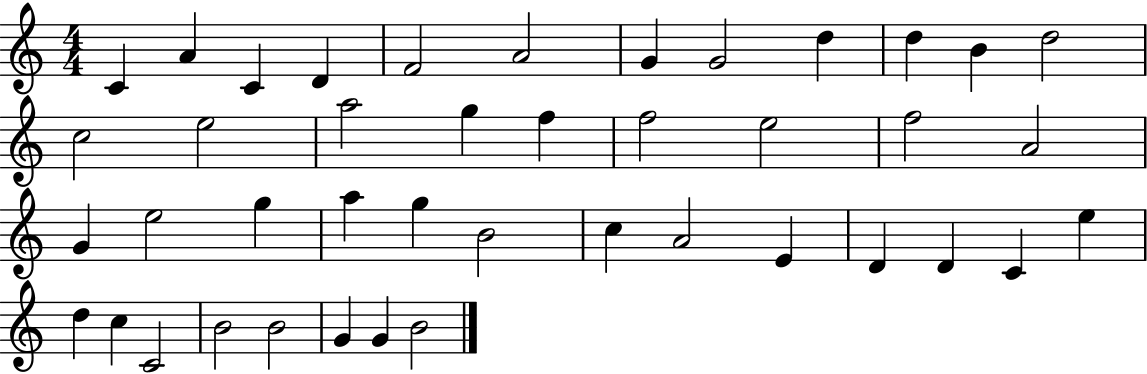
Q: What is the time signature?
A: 4/4